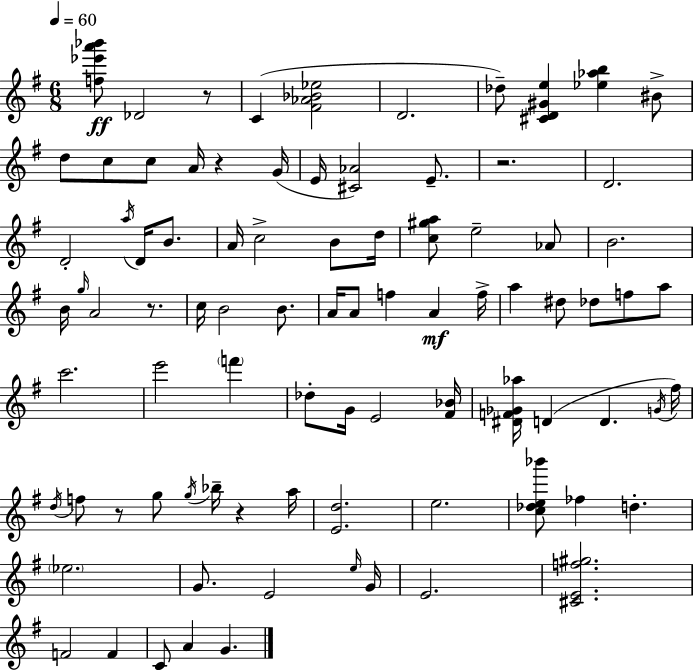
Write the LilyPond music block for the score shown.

{
  \clef treble
  \numericTimeSignature
  \time 6/8
  \key g \major
  \tempo 4 = 60
  <f'' ees''' a''' bes'''>8\ff des'2 r8 | c'4( <fis' aes' bes' ees''>2 | d'2. | des''8--) <cis' d' gis' e''>4 <ees'' aes'' b''>4 bis'8-> | \break d''8 c''8 c''8 a'16 r4 g'16( | e'16 <cis' aes'>2) e'8.-- | r2. | d'2. | \break d'2-. \acciaccatura { a''16 } d'16 b'8. | a'16 c''2-> b'8 d''16 | <c'' gis'' a''>8 e''2-- aes'8 | b'2. | \break b'16 \grace { g''16 } a'2 r8. | c''16 b'2 b'8. | a'16 a'8 f''4 a'4\mf f''16-> | a''4 dis''8 des''8 f''8 a''8 | \break c'''2. | e'''2 \parenthesize f'''4 | des''8-. g'16 e'2 <fis' bes'>16 | <dis' f' ges' aes''>16 d'4( d'4. \acciaccatura { g'16 }) fis''16 | \break \acciaccatura { d''16 } f''8 r8 g''8 \acciaccatura { g''16 } bes''16-- r4 a''16 | <e' d''>2. | e''2. | <c'' des'' e'' bes'''>8 fes''4 d''4.-. | \break \parenthesize ees''2. | g'8. e'2 \grace { e''16 } g'16 | e'2. | <cis' e' f'' gis''>2. | \break f'2 f'4 | c'8 a'4 g'4. | \bar "|."
}